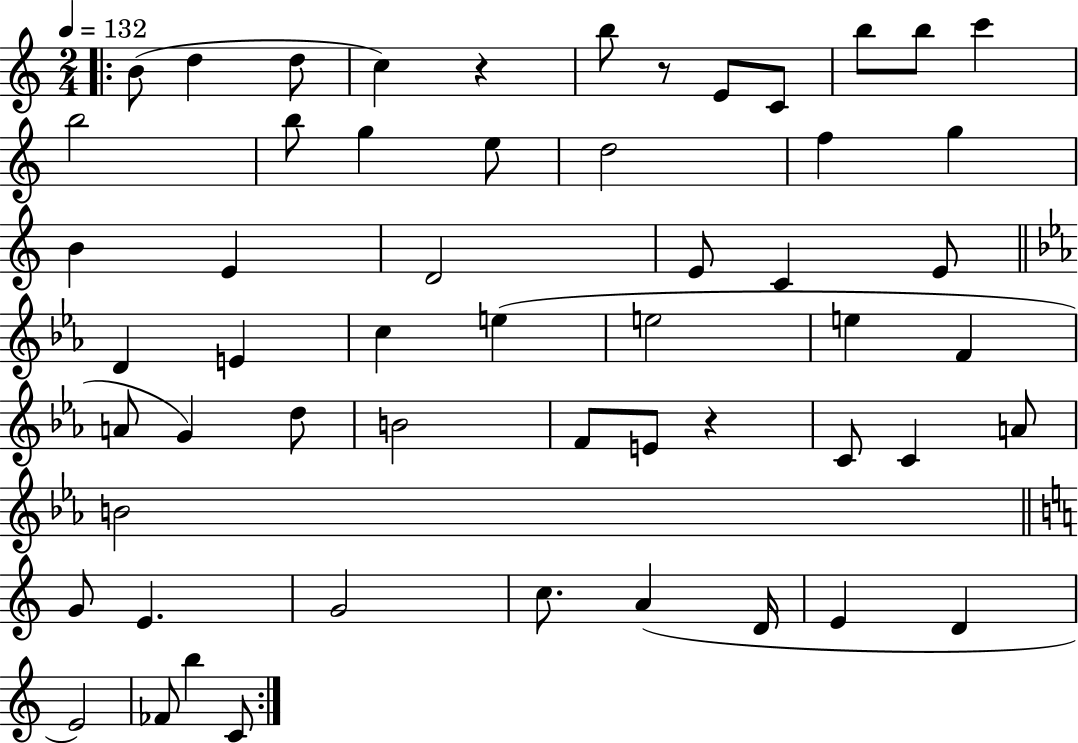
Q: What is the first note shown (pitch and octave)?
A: B4